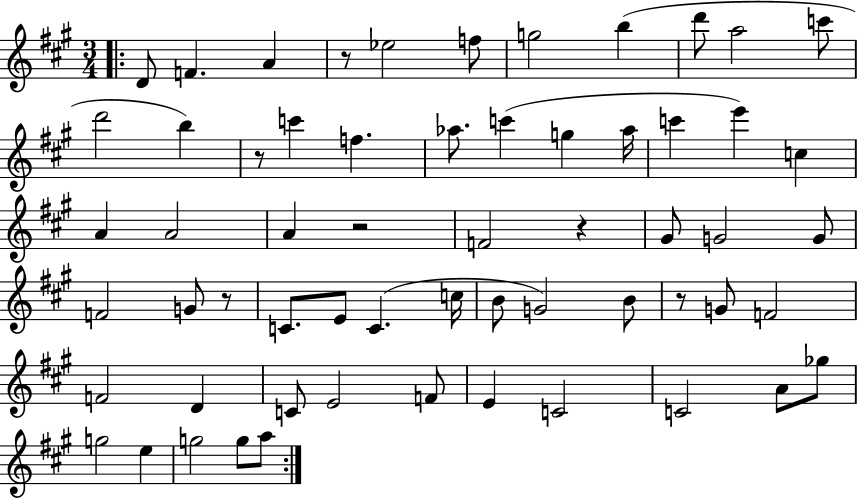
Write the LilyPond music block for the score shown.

{
  \clef treble
  \numericTimeSignature
  \time 3/4
  \key a \major
  \repeat volta 2 { \bar ".|:" d'8 f'4. a'4 | r8 ees''2 f''8 | g''2 b''4( | d'''8 a''2 c'''8 | \break d'''2 b''4) | r8 c'''4 f''4. | aes''8. c'''4( g''4 aes''16 | c'''4 e'''4) c''4 | \break a'4 a'2 | a'4 r2 | f'2 r4 | gis'8 g'2 g'8 | \break f'2 g'8 r8 | c'8. e'8 c'4.( c''16 | b'8 g'2) b'8 | r8 g'8 f'2 | \break f'2 d'4 | c'8 e'2 f'8 | e'4 c'2 | c'2 a'8 ges''8 | \break g''2 e''4 | g''2 g''8 a''8 | }
}